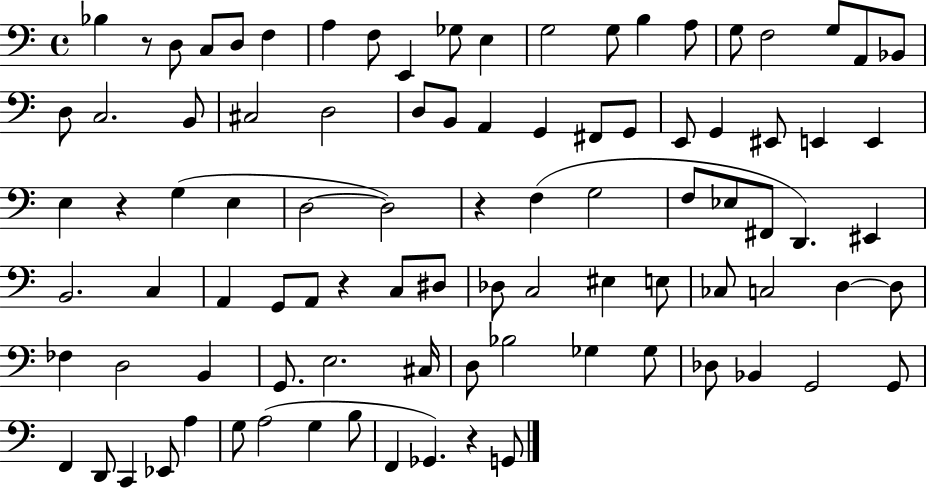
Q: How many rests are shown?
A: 5